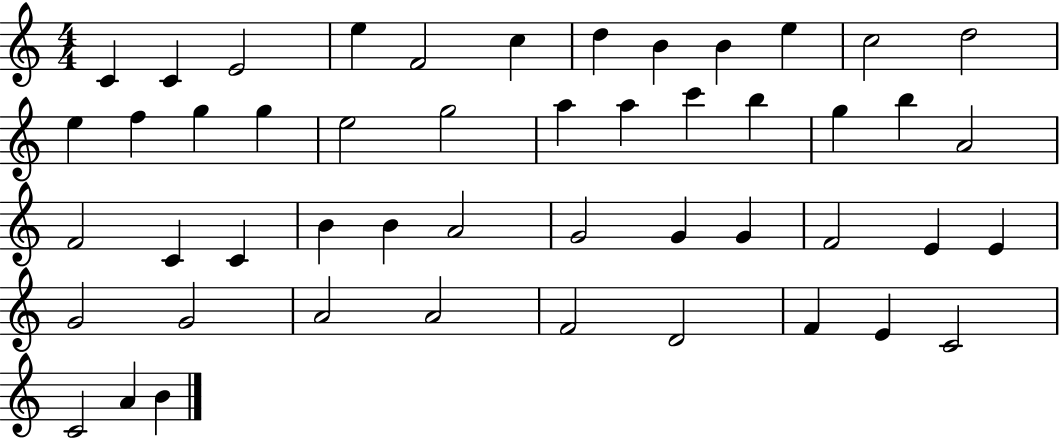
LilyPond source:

{
  \clef treble
  \numericTimeSignature
  \time 4/4
  \key c \major
  c'4 c'4 e'2 | e''4 f'2 c''4 | d''4 b'4 b'4 e''4 | c''2 d''2 | \break e''4 f''4 g''4 g''4 | e''2 g''2 | a''4 a''4 c'''4 b''4 | g''4 b''4 a'2 | \break f'2 c'4 c'4 | b'4 b'4 a'2 | g'2 g'4 g'4 | f'2 e'4 e'4 | \break g'2 g'2 | a'2 a'2 | f'2 d'2 | f'4 e'4 c'2 | \break c'2 a'4 b'4 | \bar "|."
}